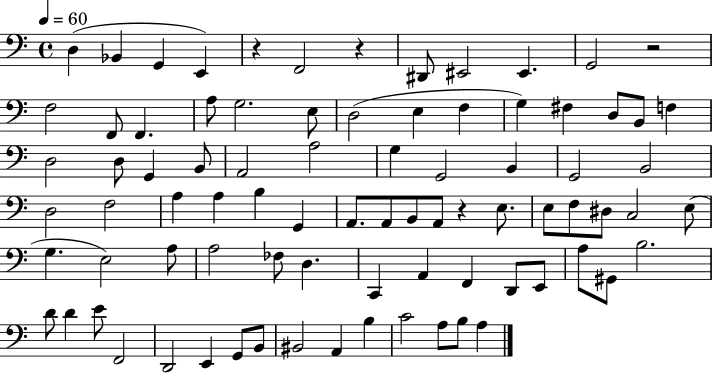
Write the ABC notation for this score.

X:1
T:
M:C
L:1/8
Q:1/4=60
K:C clef=bass
(D,2 _B,,2 G,,2 E,,2) | z2 F,,4 z2 | ^D,, ^E,,4 ^E,,3 | G,,4 z4 |
F,4 F,, F,,3 | A, G,6 E, | (D,4 E,2 F,2 | G,2) ^F,2 D, B,, =F,2 |
D,4 D, G,,2 B,, | A,,4 A,4 | G,2 G,,4 B,,2 | G,,4 B,,4 |
D,4 F,4 | A,2 A,2 B,2 G,,2 | A,,3/2 A,, B,, A,, z2 E,3/2 | E, F, ^D, C,4 (E, |
G,3 E,4) A, | A,4 _F, D,3 | C,,2 A,,2 F,,2 D,, E,, | A, ^G,, B,6 |
D D2 E F,,4 | D,,4 E,,2 G,, B,, | ^B,,4 A,,2 =B,2 | C4 A, B, A,2 |]